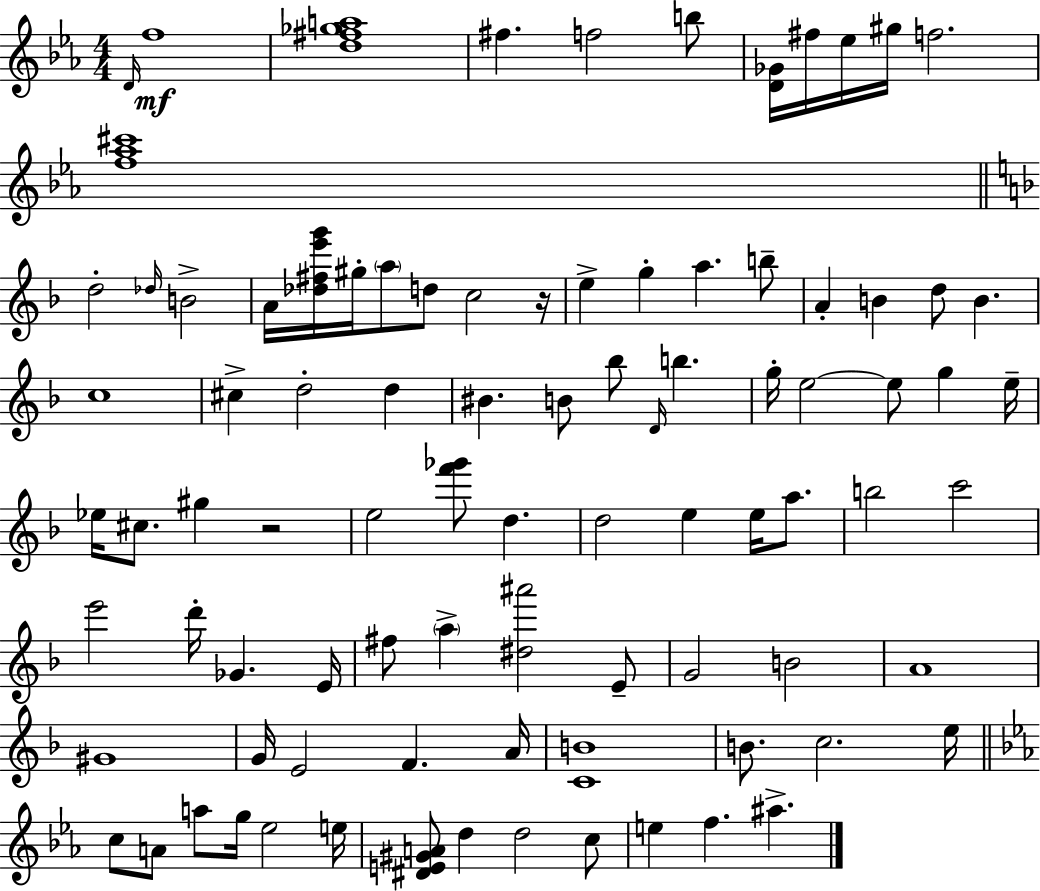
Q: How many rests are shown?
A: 2